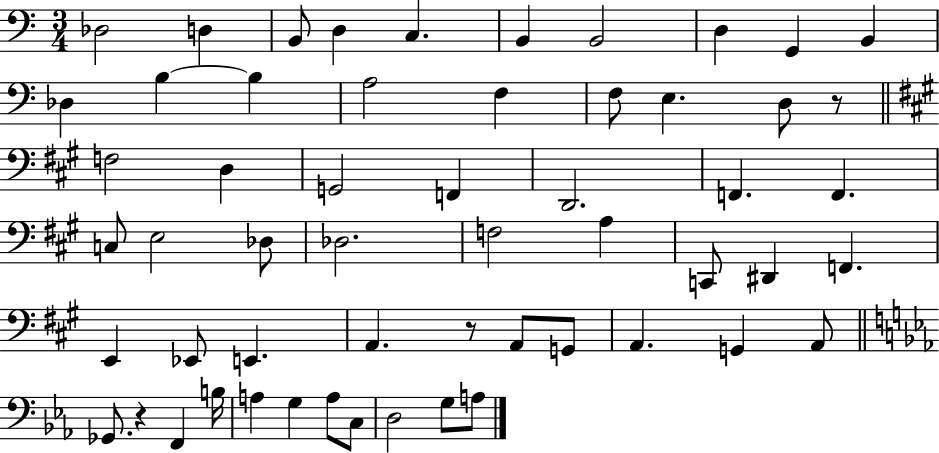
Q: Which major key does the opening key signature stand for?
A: C major